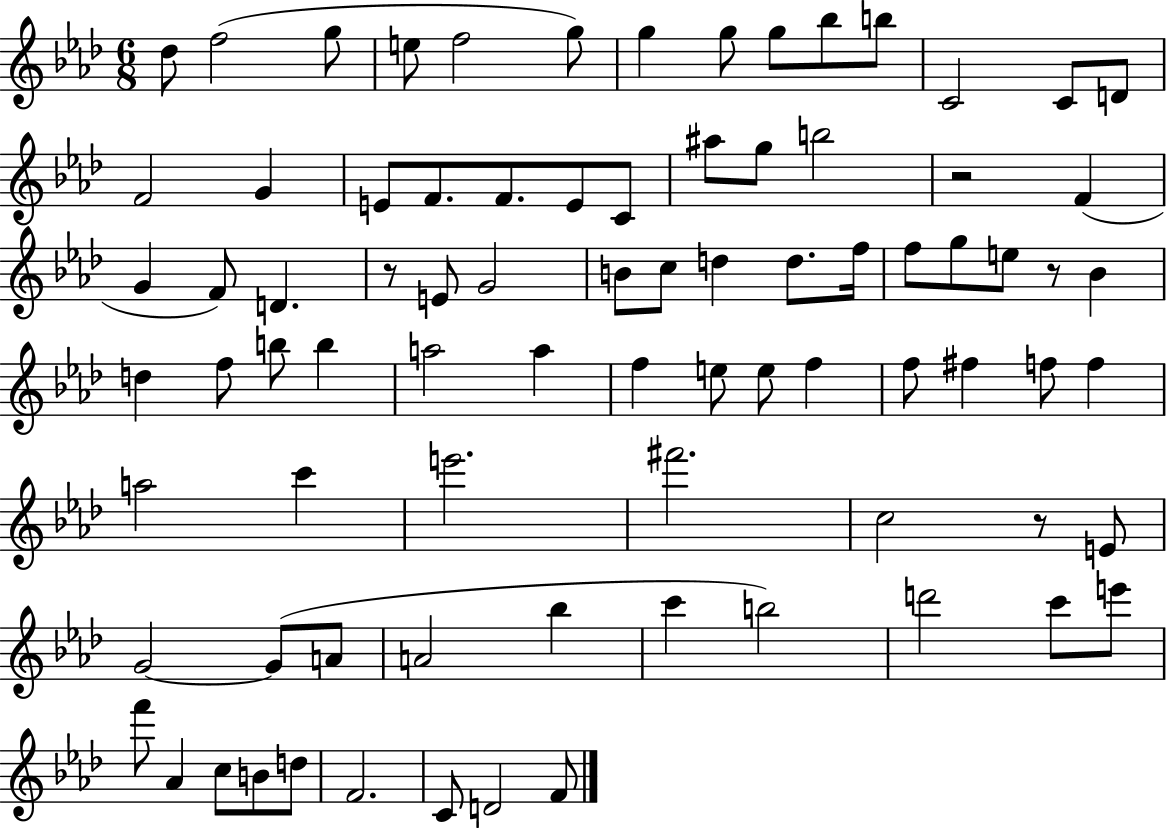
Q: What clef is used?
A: treble